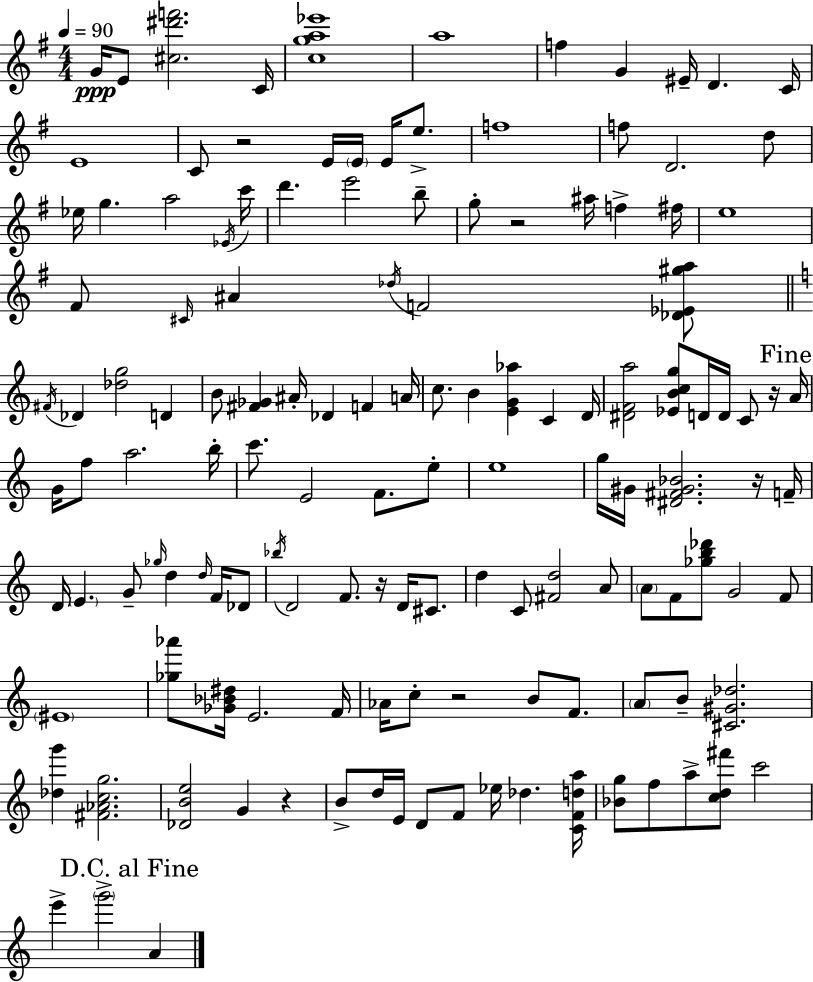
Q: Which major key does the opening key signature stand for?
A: G major